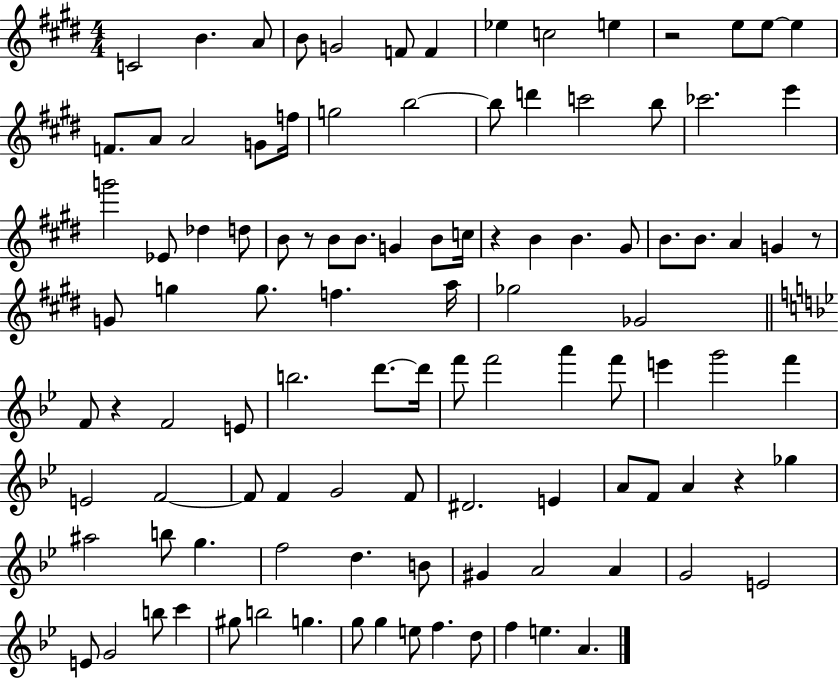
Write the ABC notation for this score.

X:1
T:
M:4/4
L:1/8
K:E
=C4 B3 A | B =G4 =F =F2 | _e2 =c4 =e2 | z4 e e- e2 |
=F3/2 A A4 =G =f/2 | =g4 b4- | b =d'2 =c'4 b | _c'6 e'2 |
=g'4 _E _d2 =d | B z B B3/2 =G2 B =c/2 | z2 B2 B3 G | B3/2 B3/2 A2 =G2 z |
=G =g2 =g3/2 =f3 a/2 | _g4 _G4 ||
K:Bb
F z2 F4 =E | =b6 d'3/2- d'/2 | f' f'4 a'2 f' | =e'2 g'4 f'2 |
=E4 F4- | F F2 G4 F | ^D6 =E2 | A F A2 z2 _g2 |
^a4 =b g3 | f4 d3 =B | ^G2 A4 A2 | G4 =E4 |
=E G4 =b c'2 | ^g =b4 =g3 | g g2 =e f3 d | f2 =e3 A3 |]